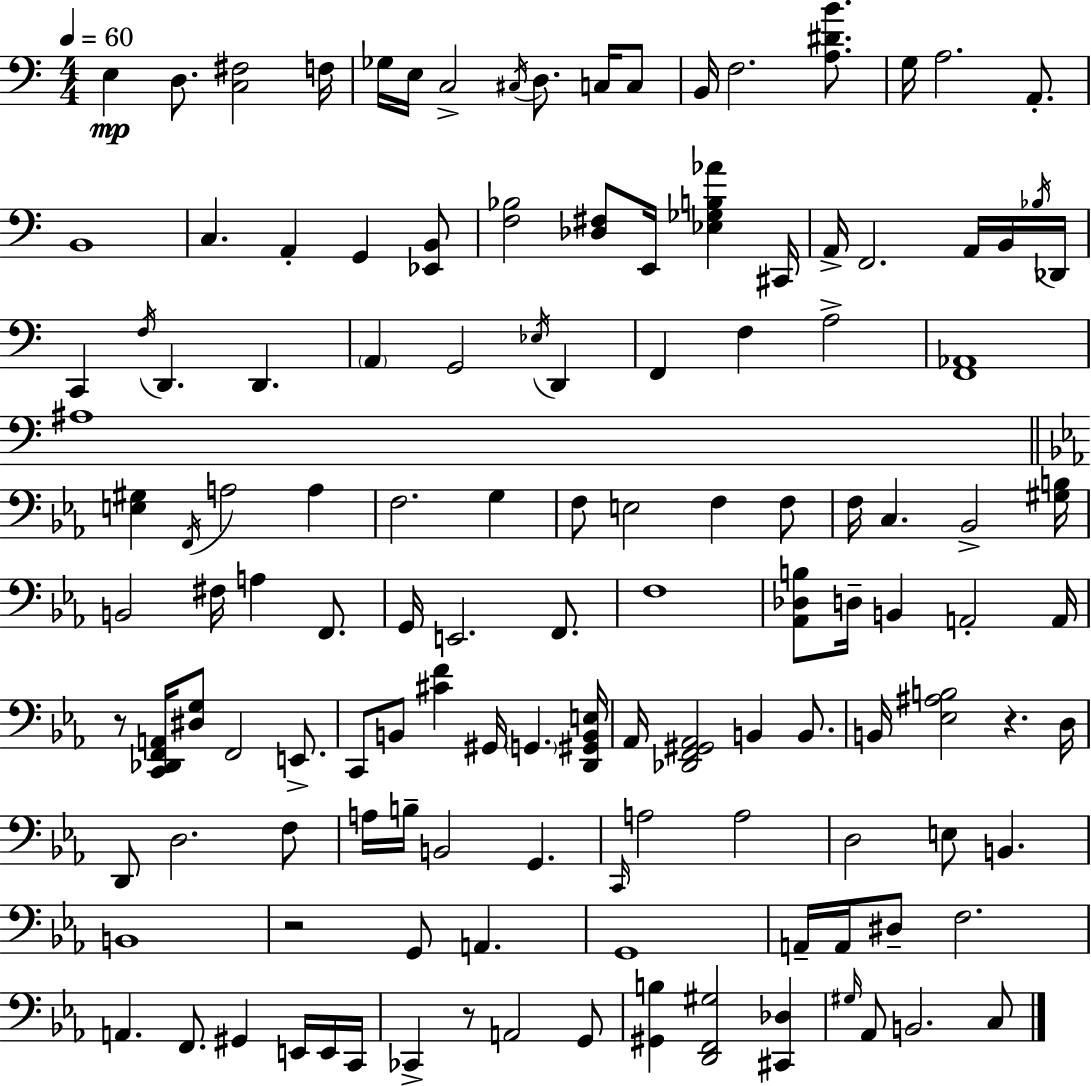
{
  \clef bass
  \numericTimeSignature
  \time 4/4
  \key a \minor
  \tempo 4 = 60
  e4\mp d8. <c fis>2 f16 | ges16 e16 c2-> \acciaccatura { cis16 } d8. c16 c8 | b,16 f2. <a dis' b'>8. | g16 a2. a,8.-. | \break b,1 | c4. a,4-. g,4 <ees, b,>8 | <f bes>2 <des fis>8 e,16 <ees ges b aes'>4 cis,16 | a,16-> f,2. a,16 b,16 \acciaccatura { bes16 } des,16 | \break c,4 \acciaccatura { f16 } d,4. d,4. | \parenthesize a,4 g,2 \acciaccatura { ees16 } d,4 | f,4 f4 a2-> | <f, aes,>1 | \break ais1 | \bar "||" \break \key ees \major <e gis>4 \acciaccatura { f,16 } a2 a4 | f2. g4 | f8 e2 f4 f8 | f16 c4. bes,2-> <gis b>16 | \break b,2 fis16 a4 f,8. | g,16 e,2. f,8. | f1 | <aes, des b>8 d16-- b,4 a,2-. a,16 | \break r8 <c, des, f, a,>16 <dis g>8 f,2 e,8.-> | c,8 b,8 <cis' f'>4 gis,16 \parenthesize g,4. <d, gis, b, e>16 | aes,16 <des, f, gis, aes,>2 b,4 b,8. | b,16 <ees ais b>2 r4. d16 | \break d,8 d2. f8 | a16 b16-- b,2 g,4. | \grace { c,16 } a2 a2 | d2 e8 b,4. | \break b,1 | r2 g,8 a,4. | g,1 | a,16-- a,16 dis8-- f2. | \break a,4. f,8. gis,4 e,16 e,16 c,16 | ces,4-> r8 a,2 g,8 | <gis, b>4 <d, f, gis>2 <cis, des>4 | \grace { gis16 } aes,8 b,2. c8 | \break \bar "|."
}